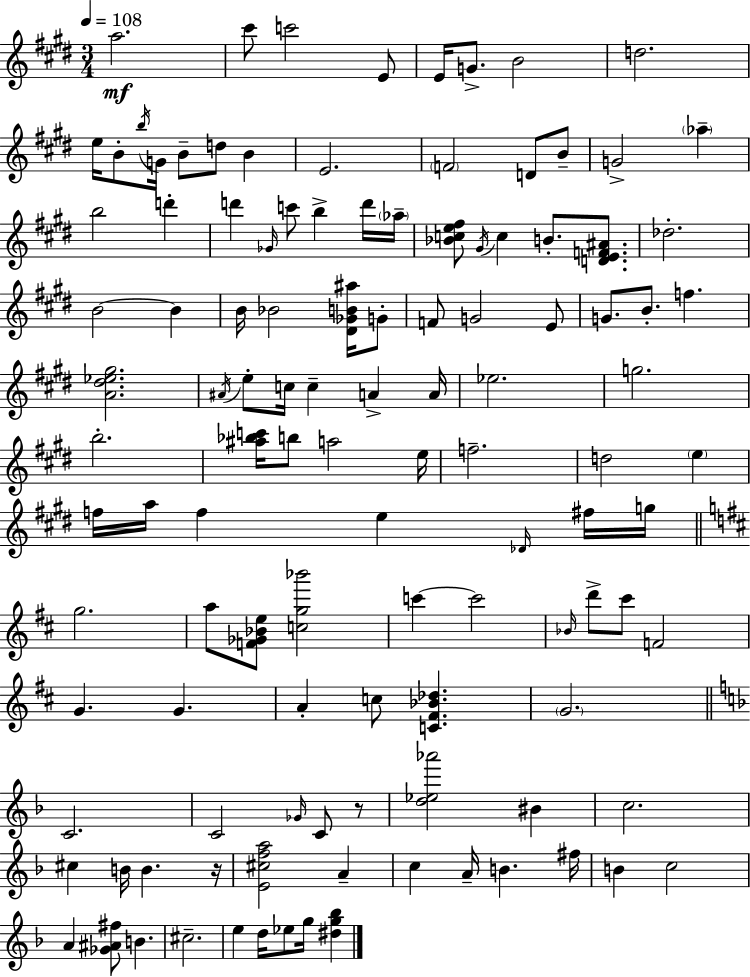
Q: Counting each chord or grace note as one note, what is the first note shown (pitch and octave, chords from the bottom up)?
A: A5